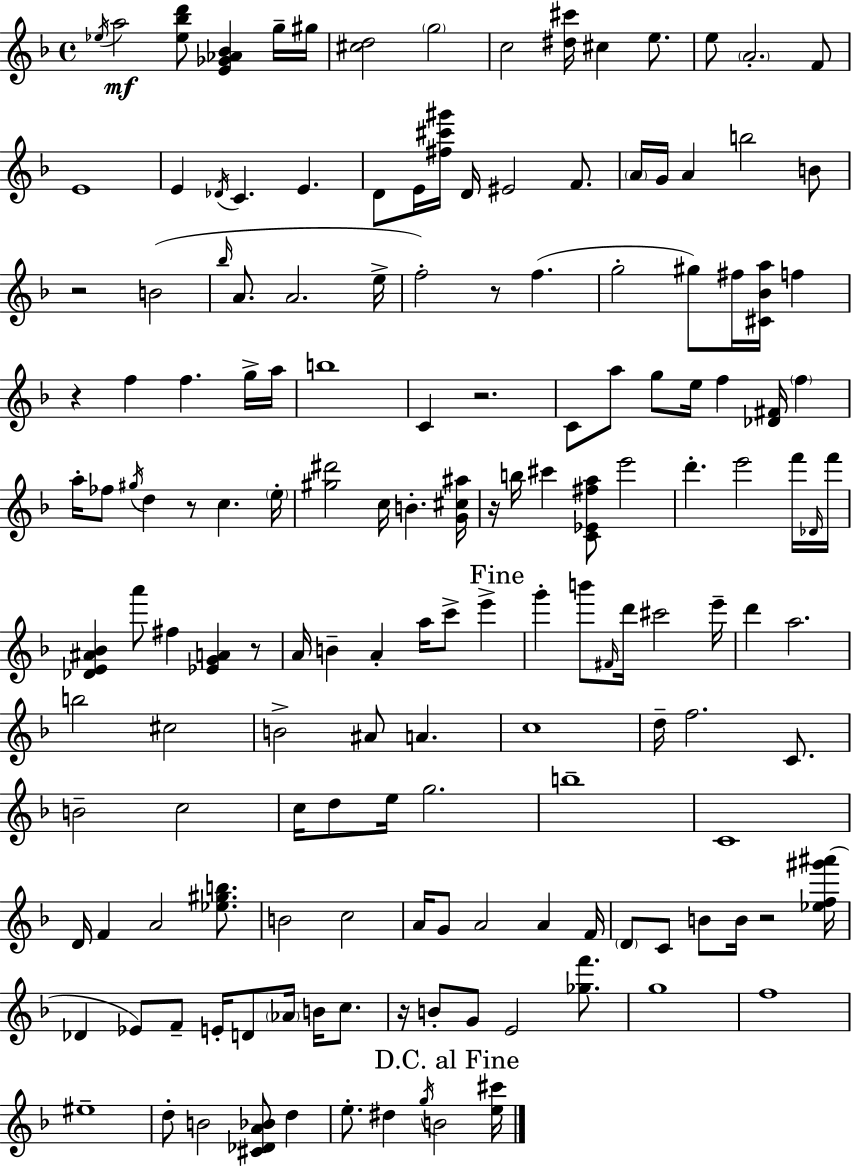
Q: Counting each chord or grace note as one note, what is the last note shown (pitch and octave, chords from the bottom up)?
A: [E5,C#6]